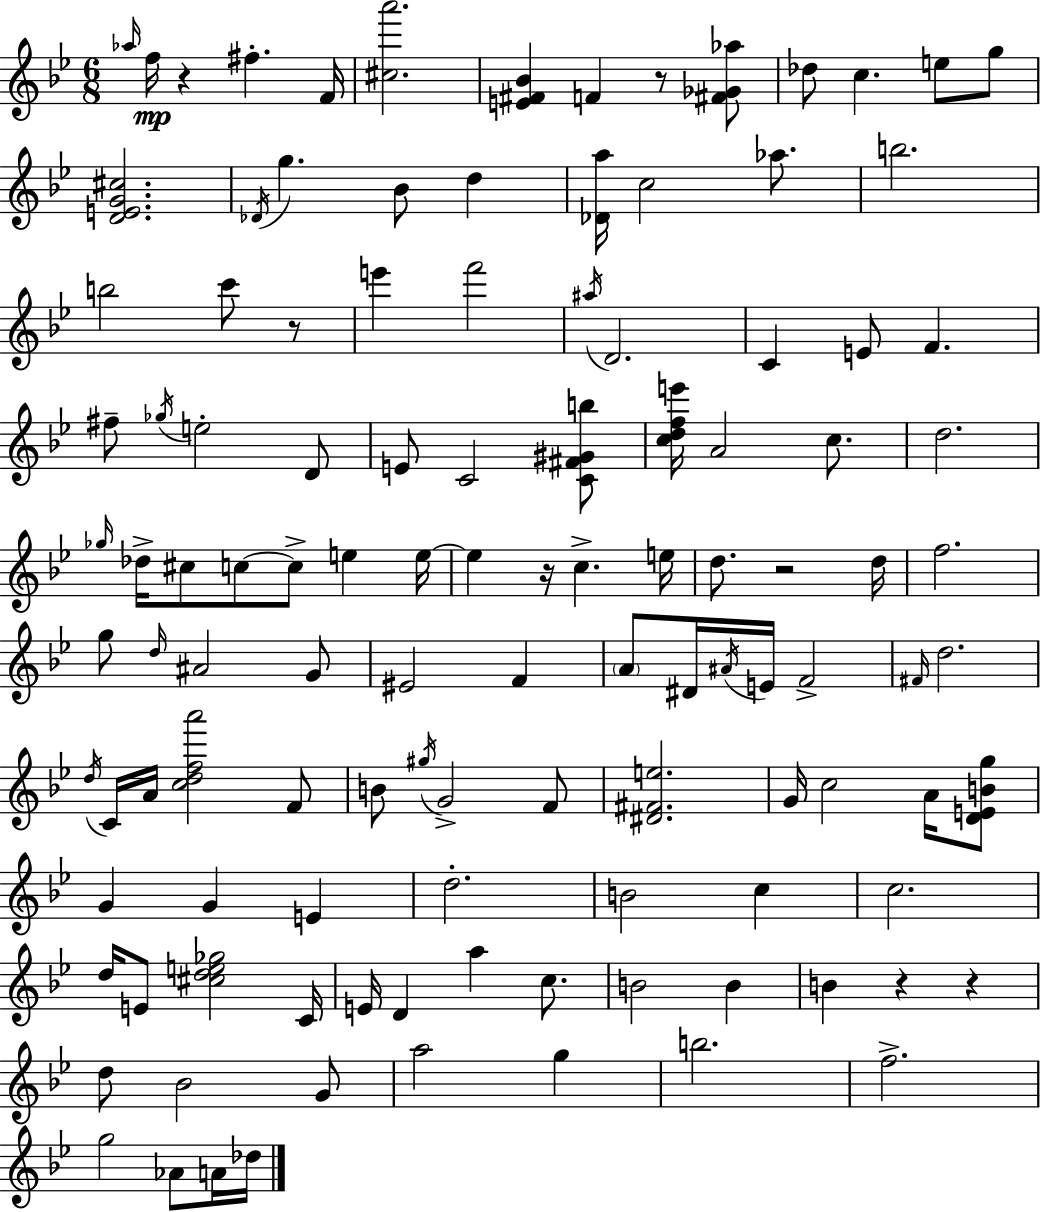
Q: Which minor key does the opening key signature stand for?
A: G minor